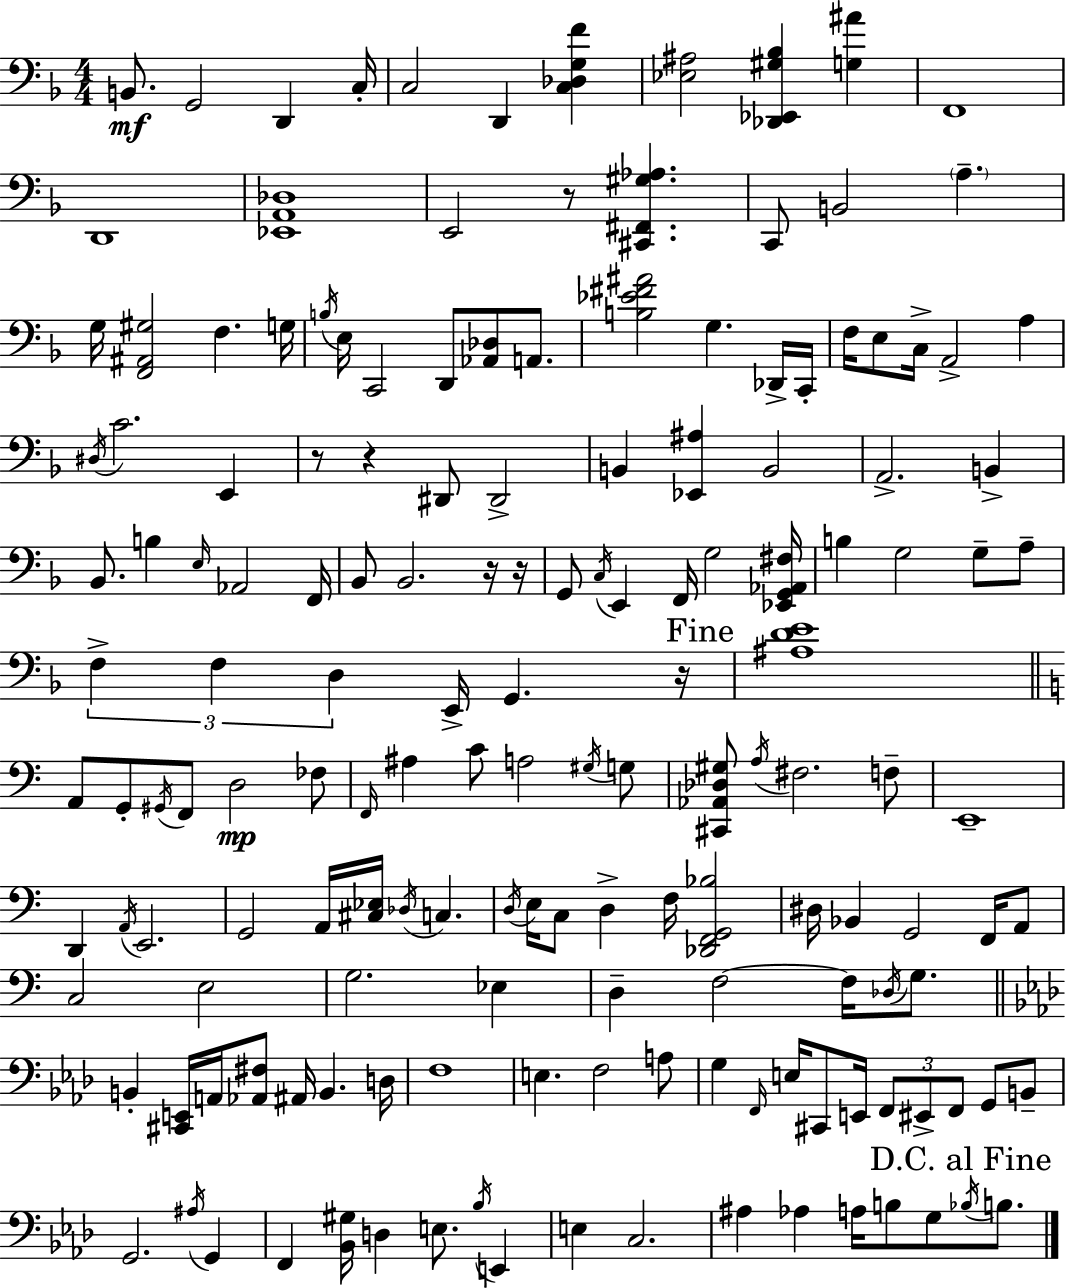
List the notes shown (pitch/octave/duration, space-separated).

B2/e. G2/h D2/q C3/s C3/h D2/q [C3,Db3,G3,F4]/q [Eb3,A#3]/h [Db2,Eb2,G#3,Bb3]/q [G3,A#4]/q F2/w D2/w [Eb2,A2,Db3]/w E2/h R/e [C#2,F#2,G#3,Ab3]/q. C2/e B2/h A3/q. G3/s [F2,A#2,G#3]/h F3/q. G3/s {B3/s} E3/s C2/h D2/e [Ab2,Db3]/e A2/e. [B3,Eb4,F#4,A#4]/h G3/q. Db2/s C2/s F3/s E3/e C3/s A2/h A3/q {D#3/s} C4/h. E2/q R/e R/q D#2/e D#2/h B2/q [Eb2,A#3]/q B2/h A2/h. B2/q Bb2/e. B3/q {E3/s} Ab2/h F2/s Bb2/e Bb2/h. R/s R/s G2/e {C3/s} E2/q F2/s G3/h [Eb2,G2,Ab2,F#3]/s B3/q G3/h G3/e A3/e 3(F3/q F3/q D3/q) E2/s G2/q. R/s [A#3,D4,E4]/w A2/e G2/e {G#2/s} F2/e D3/h Fb3/e {F2/s} A#3/q C4/e A3/h {G#3/s} G3/e [C#2,Ab2,Db3,G#3]/e {A3/s} F#3/h. F3/e E2/w D2/q {A2/s} E2/h. G2/h A2/s [C#3,Eb3]/s {Db3/s} C3/q. {D3/s} E3/s C3/e D3/q F3/s [Db2,F2,G2,Bb3]/h D#3/s Bb2/q G2/h F2/s A2/e C3/h E3/h G3/h. Eb3/q D3/q F3/h F3/s {Db3/s} G3/e. B2/q [C#2,E2]/s A2/s [Ab2,F#3]/e A#2/s B2/q. D3/s F3/w E3/q. F3/h A3/e G3/q {F2/s} E3/s C#2/e E2/s 3(F2/e E#2/e F2/e) G2/e B2/e G2/h. {A#3/s} G2/q F2/q [Bb2,G#3]/s D3/q E3/e. {Bb3/s} E2/q E3/q C3/h. A#3/q Ab3/q A3/s B3/e G3/e {Bb3/s} B3/e.